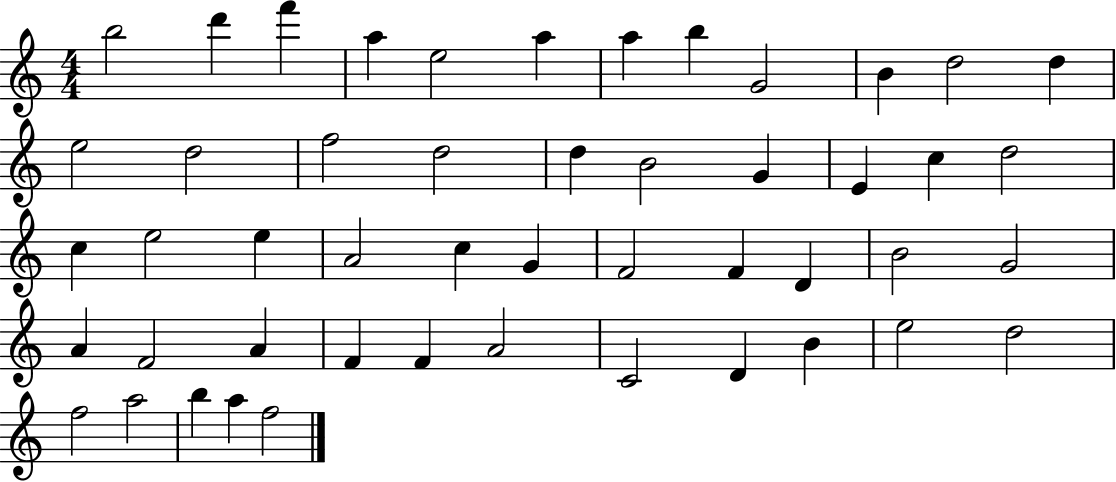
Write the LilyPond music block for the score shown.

{
  \clef treble
  \numericTimeSignature
  \time 4/4
  \key c \major
  b''2 d'''4 f'''4 | a''4 e''2 a''4 | a''4 b''4 g'2 | b'4 d''2 d''4 | \break e''2 d''2 | f''2 d''2 | d''4 b'2 g'4 | e'4 c''4 d''2 | \break c''4 e''2 e''4 | a'2 c''4 g'4 | f'2 f'4 d'4 | b'2 g'2 | \break a'4 f'2 a'4 | f'4 f'4 a'2 | c'2 d'4 b'4 | e''2 d''2 | \break f''2 a''2 | b''4 a''4 f''2 | \bar "|."
}